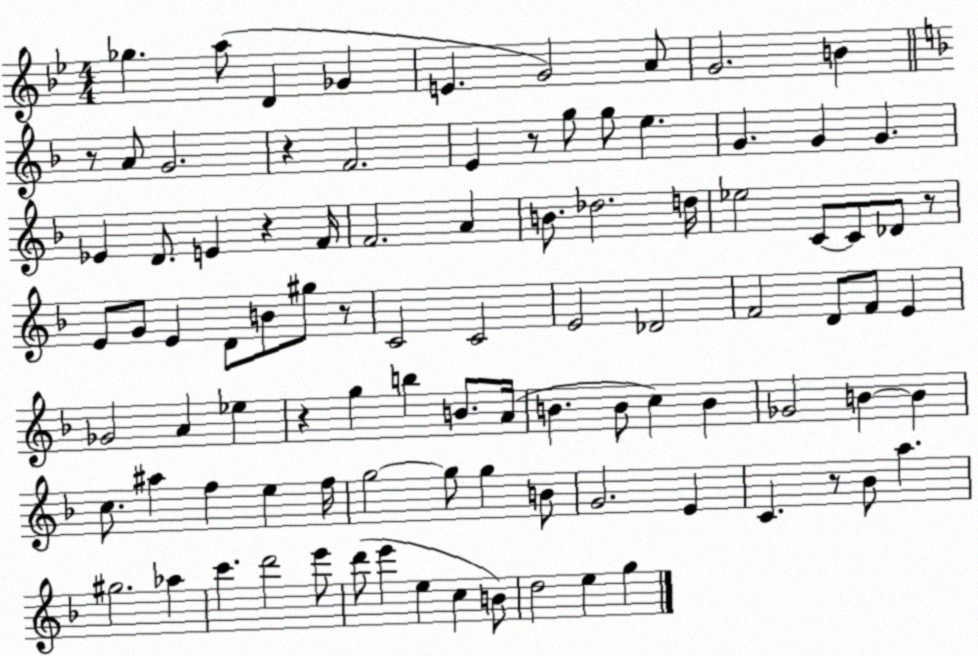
X:1
T:
M:4/4
L:1/8
K:Bb
_g3 (a D2 _G2 | =E3 G4) A | G6 =B2 ||
K:F
z A G6 | z2 F6 | E2 z g g e3 | G3 G2 G3 |
_E2 D3/2 =E2 z2 F/2 | F6 A2 | =B3/2 _d6 =d/2 | _e4 C- C _D z |
E G E2 D =B ^g z | C4 C4 | E4 _D4 | F4 D F E2 |
_G4 A2 _e2 | z2 g2 =b2 =B3/2 (A/2 | =B3 =B c2) =B2 | _G4 =B2- =B2 |
c3/2 ^a2 f2 e2 f/2 | g4- g g2 =B | G6 E2 | C3 z B a3 |
^g6 _a2 | c'3 d'4 e' | (d' e'2 e2 c2 =B) | d4 e2 g2 |]